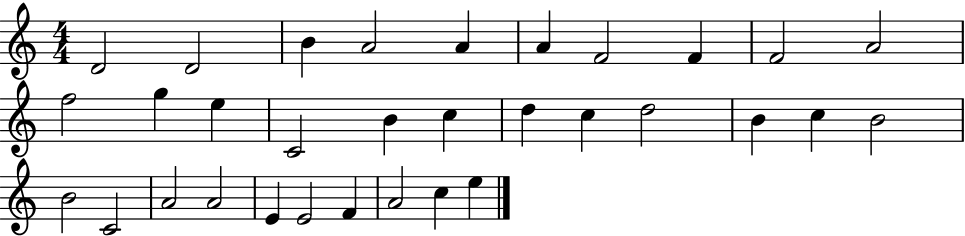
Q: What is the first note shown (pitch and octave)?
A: D4